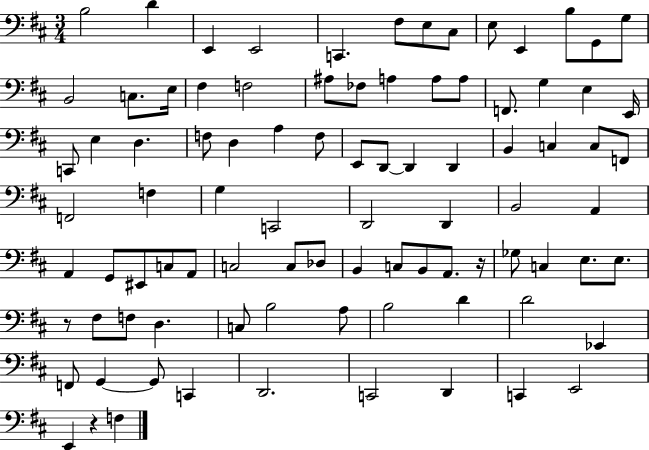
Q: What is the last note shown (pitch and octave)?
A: F3